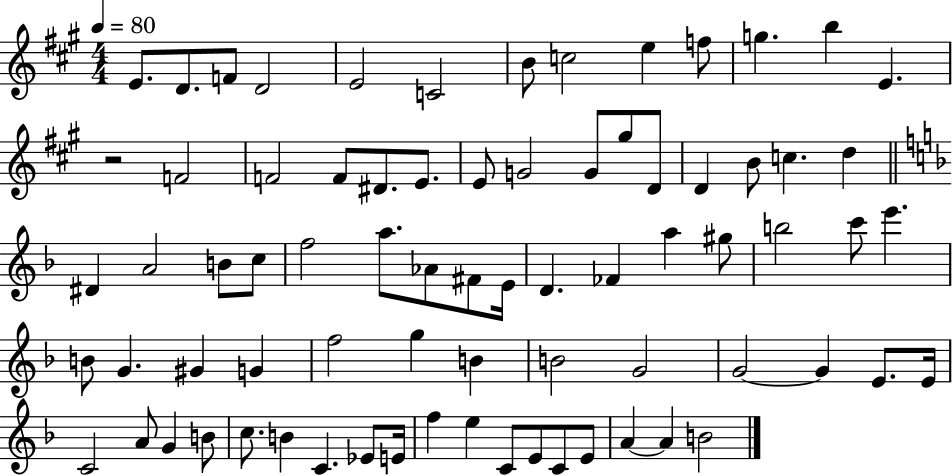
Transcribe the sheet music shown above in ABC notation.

X:1
T:
M:4/4
L:1/8
Q:1/4=80
K:A
E3/2 D3/2 =F D4 | E4 =C4 | B =c4 e2 =f | =g3 b2 E3 |
z4 =F4 | =F4 =F ^D3/2 E3/2 | E =G4 =G ^g D | D2 B =c3 d2 ||
K:F
^D2 A4 =B c | f4 a3/2 _A ^F E/2 | D3 _F2 a2 ^g | =b4 c' e'3 |
=B G3 ^G2 =G2 | f4 g2 =B2 | =B4 G4 | G4- G2 E3/2 E/2 |
C4 A G2 =B | c3/2 =B2 C3 _E =E/2 | f2 e2 C E C E | A2- A2 =B4 |]